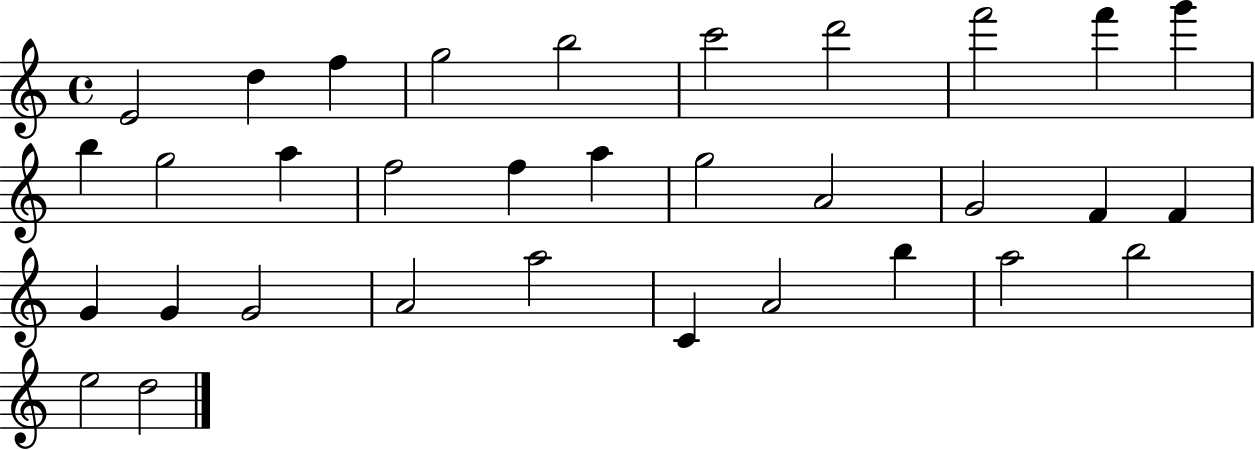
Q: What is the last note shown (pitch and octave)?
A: D5